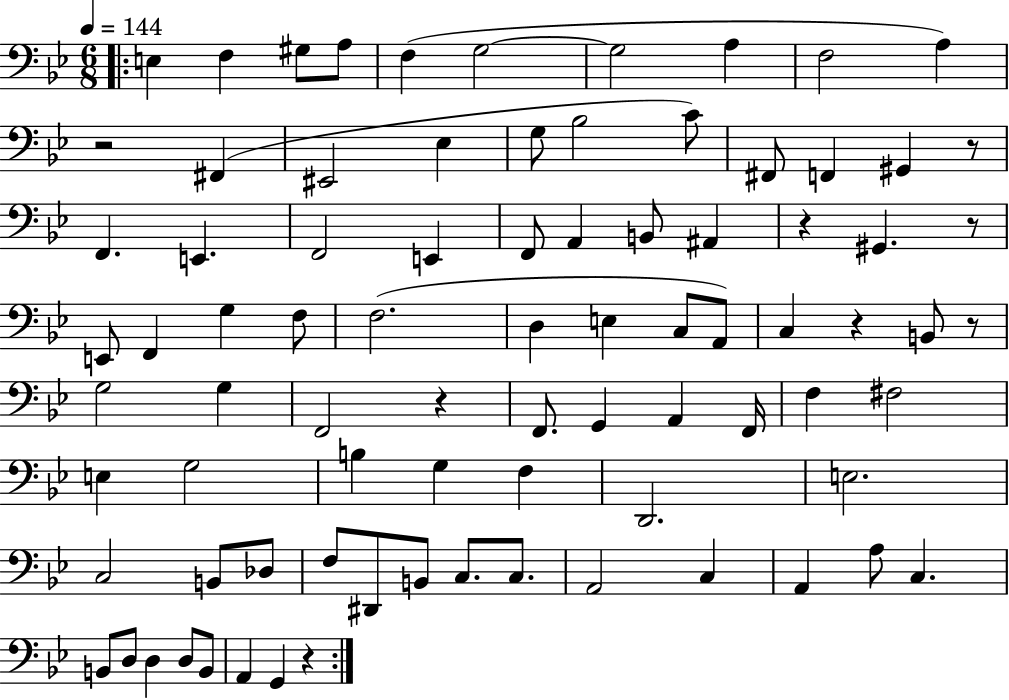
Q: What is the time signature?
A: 6/8